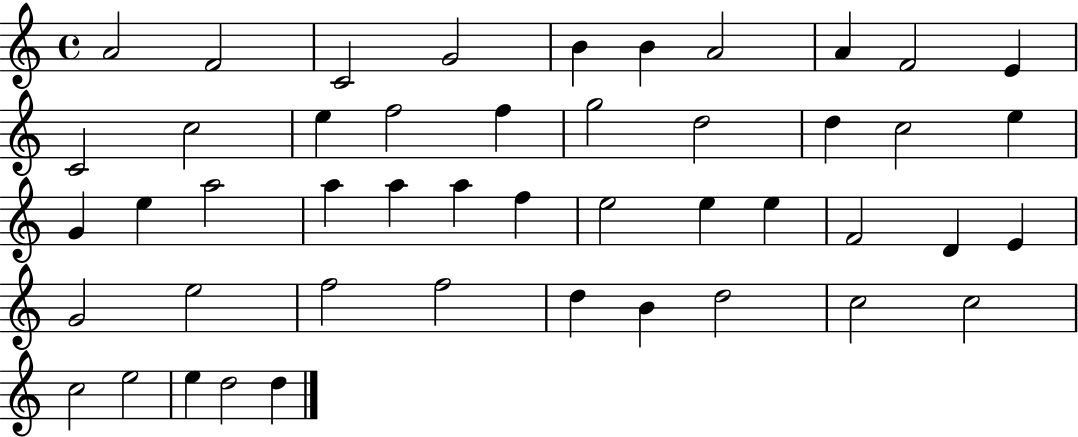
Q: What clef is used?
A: treble